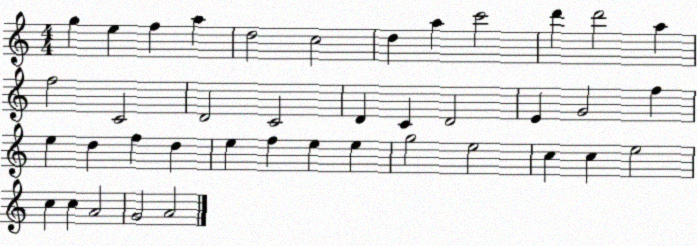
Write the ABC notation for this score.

X:1
T:
M:4/4
L:1/8
K:C
g2 e2 f2 a2 | d4 c4 | d2 a2 c'4 | d'2 d'4 a2 |
f4 C4 | D4 C4 | D2 C2 D4 | E2 G4 f2 |
e2 d2 f2 d2 | e2 f2 e2 e2 | g4 e4 | c2 c2 e4 |
c2 c2 A4 | G4 A4 |]